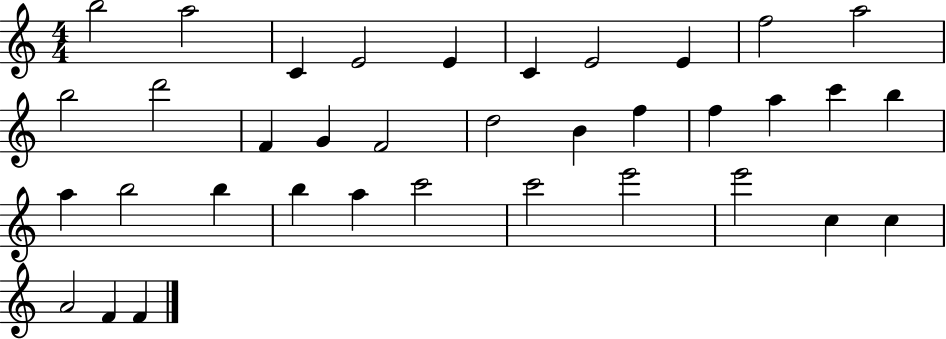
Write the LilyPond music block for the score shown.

{
  \clef treble
  \numericTimeSignature
  \time 4/4
  \key c \major
  b''2 a''2 | c'4 e'2 e'4 | c'4 e'2 e'4 | f''2 a''2 | \break b''2 d'''2 | f'4 g'4 f'2 | d''2 b'4 f''4 | f''4 a''4 c'''4 b''4 | \break a''4 b''2 b''4 | b''4 a''4 c'''2 | c'''2 e'''2 | e'''2 c''4 c''4 | \break a'2 f'4 f'4 | \bar "|."
}